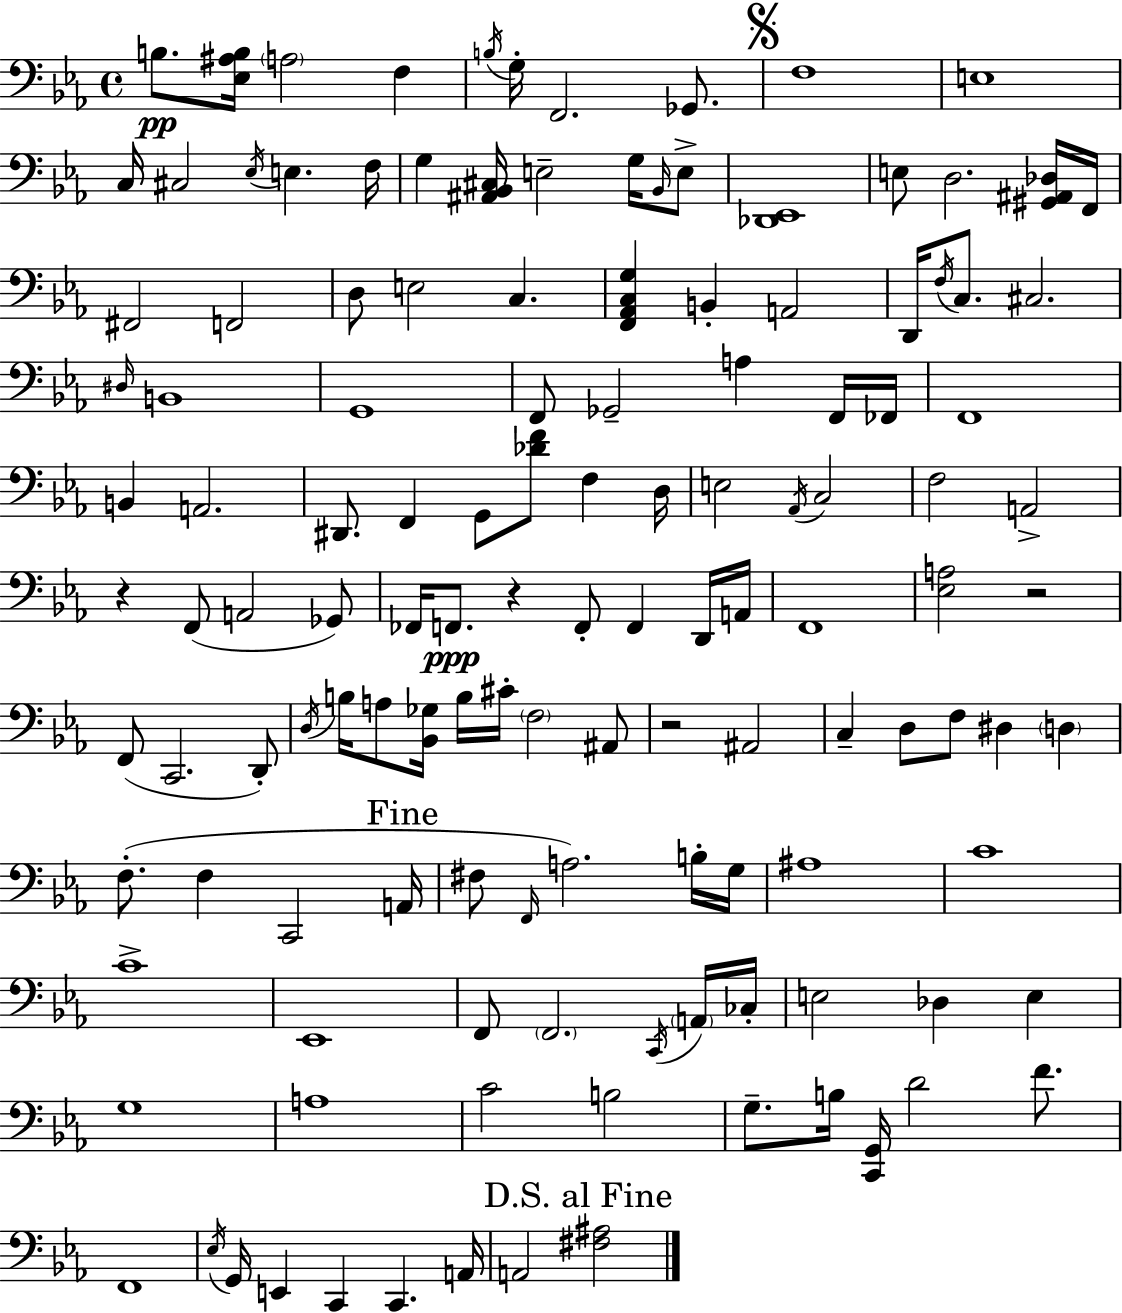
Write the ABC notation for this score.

X:1
T:
M:C
L:1/8
K:Cm clef=bass
!pp!=B,3/2 [E,^A,=B,]/2 =A,4 F,2 | {/=B,/2} .G,/2 F,,6 _G,,3/2 !segno!| F,8 | =E,8 |
C,/2 ^C,4 {/E,/2} =E,3 F,/2 | G,2 [^A,,B,,^C,]/2 !tenuto!=E,4 G,/2 {B,,/2} !accent!=E, | [_D,,E,,]8 | =E, D,6 [^G,,^A,,_D,]/2 F,,/2 |
^F,,4 =F,,4 | D, =E,4 C,3 | [F,,A,,C,G,]2 .=B,,2 =A,,4 | D,,/2 {/F,/2} C,3/2 ^C,6 |
{^D,/2} =B,,8 | G,,8 | F,, !tenuto!_G,,4 =A,2 F,,/2 _F,,/2 | F,,8 |
=B,,2 =A,,6 | ^D,,3/2 F,,2 G,, [_DF] F,2 =D,/2 | =E,4 {/A,,/2} C,4 | F,4 !accent!=A,,4 |
z2 (F,, =A,,4 _G,,) | _F,,/2 !ppp!=F,,3/2 z2 .=F,, =F,,2 D,,/2 =A,,/2 | F,,8 | [E,=A,]4 z4 |
(F,, C,,6 .D,,) | {/D,/2} =B,/2 =A, [_B,,_G,]/2 =B,/2 .^C/2 F,4 ^A,, | z4 ^A,,4 | !tenuto!C,2 D, F, ^D,2 =D,2 |
(.F,3/2 F,2 C,,4 =A,,/2 "^Fine"| ^F, {=F,,/2} =A,6) .=B,/2 G,/2 | ^A,8 | C8 |
!accent!C8 | E,,8 | F,, F,,6 {/C,,/2} =A,,/2 ._C,/2 | =E,4 _D,2 =E,2 |
G,8 | =A,8 | C4 =B,4 | !tenuto!G,3/2 =B,/2 [C,,G,,]/2 D4 F3/2 |
F,,8 | {/E,/2} G,,/2 =E,,2 C,,2 C,,3 =A,,/2 | =A,,4 [^F,^A,]4 "^D.S. al Fine"|]